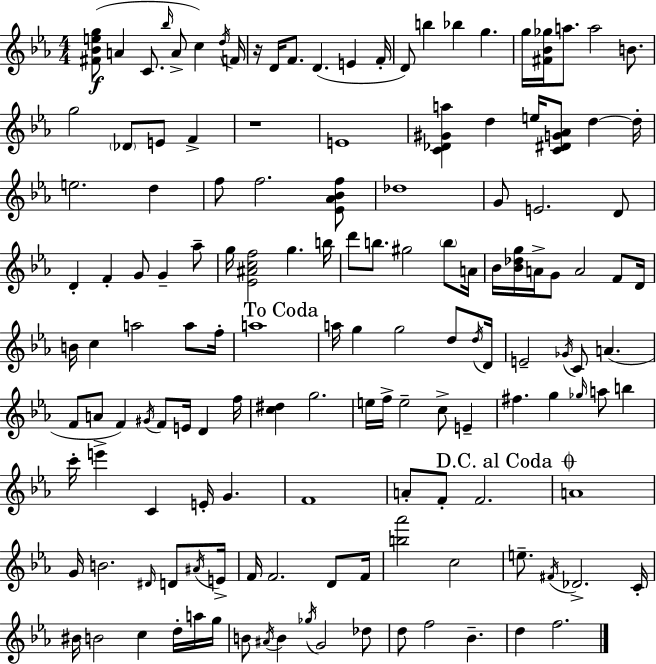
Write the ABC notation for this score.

X:1
T:
M:4/4
L:1/8
K:Cm
(!f![^FB=eg] =A2 C3/2 {b/2} !accent!=A c2) {/d/2} =F/2 | z/2 D/2 F3/2 (D3 =E2 .F/2 | D) =b2 _b2 g3 | g/2 [^FB_g]/2 =a3/2 =a4 =B3/2 |
g4 _D =E !accent!F2 | z8 | =E8 | [C_D^G=a]2 =d2 =e/2 [C^D=G_A] =d2- .=d/2 |
=e6 d2 | f f6 [EABf] | _d8 | G =E6 D |
.D2 .F2 G !tenuto!G2 !tenuto!a | g/2 [E^Acf]4 g3 =b/2 | d' =b3/2 ^g4 =b =A/2 | B/2 [B_dg]/2 !accent!=A/2 G =A4 F =D/2 |
=B/2 c2 =a4 =a .f/2 | =a8 "^To Coda"| =a/2 g2 g4 d {/d/2} D/2 | !tenuto!=E4 {/_G/2} C (=A3 |
F =A F2) {/^G/2} F =E/2 D2 f/2 | [c^d]2 g6 | =e/2 !accent!f/2 !tenuto!=e4 !accent!c !tenuto!=E2 | ^f3 g2 {_g/2} =a =b2 |
.c'/2 !accent!=e'2 C2 .=E/2 G3 | F8 | .=A .F F6 "^D.C. al Coda"| !coda!=A8 |
G/2 =B6 {^D/2} =D {/^A/2} !accent!=E/2 | F/2 F6 D F/2 | [=ba']4 c4 | !tenuto!=e3/2 {/^F/2} !accent!_D6 .C/2 |
^B/2 =B4 c2 .d/2 =a/2 g/2 | =B {/^A/2} =B2 {/_g/2} =G4 _d | d f4 !tenuto!B3 | d2 f6 |]